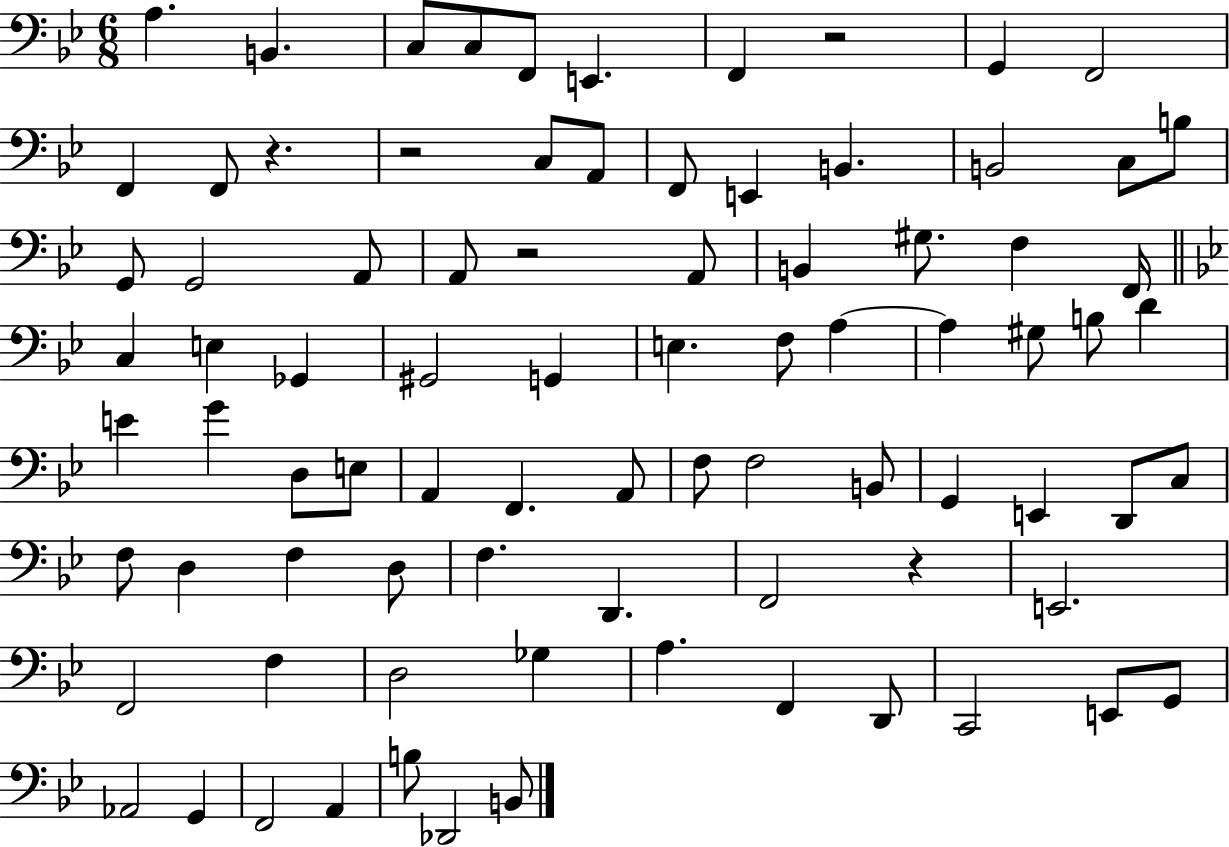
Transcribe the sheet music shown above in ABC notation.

X:1
T:
M:6/8
L:1/8
K:Bb clef=bass
A,3 =B,,3 | C, C, F,, =E,,3 | F,,2 z4 | G,,2 F,,4 |
F,,2 F,, z3 | z4 C, A,, | F,, =E,,2 =B,,3 | =B,,4 C, =B, |
G,, G,,4 A,, | A,, z4 A,, | =B,,2 ^G,3/2 F,2 F,,/2 ||
K:Gm clef=bass
C,2 =E,2 _G,,2 | ^G,,4 =G,,2 | =E,3 F, A,2- | A,2 ^G, =B, D2 |
=E2 G2 D, =E, | A,,2 F,,3 A,, | F, F,4 =B,, | G,,2 =E,,2 D,, C, |
F, D,2 F,2 D, | F,3 D,,3 | F,,4 z2 | =E,,6 |
F,,4 F,2 | D,4 _G,2 | A,3 F,,2 D,, | C,,4 =E,, G,, |
_A,,4 G,,2 | F,,4 A,,2 | =B, _D,,4 =B,, |]